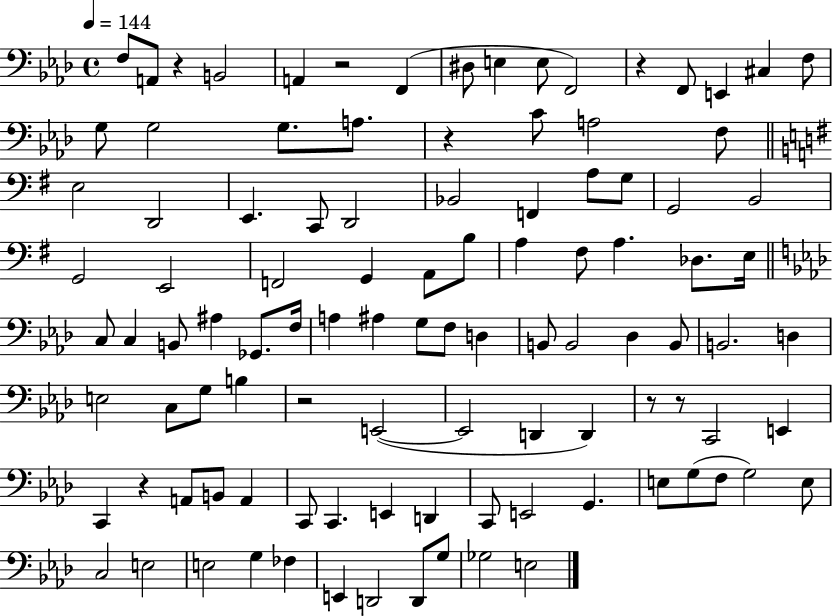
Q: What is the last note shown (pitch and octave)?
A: E3